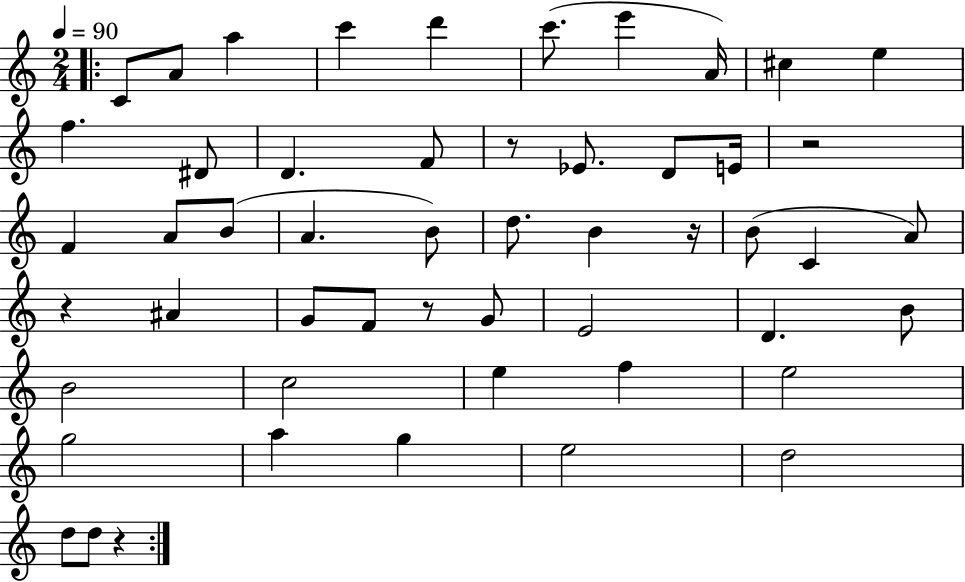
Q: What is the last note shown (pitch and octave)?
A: D5